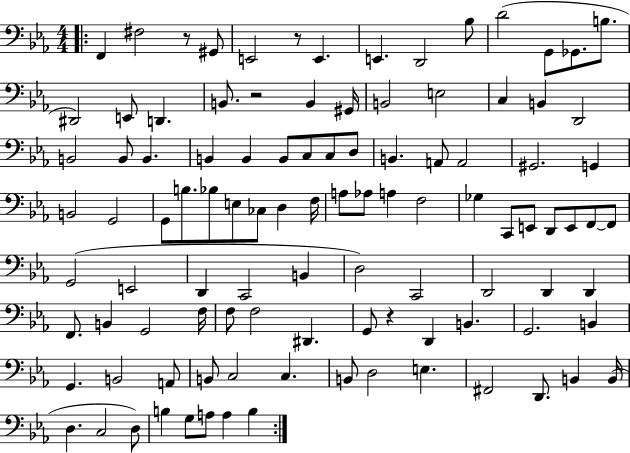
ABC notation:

X:1
T:
M:4/4
L:1/8
K:Eb clef=bass
|: F,,2 ^F,4 z ^G,, | =E,,4 z =E,,3 | =E,,3 D,,4 B, | (D4 G,, _G,,3/2 =B,3/2 |
^D,,4) =E,, =D,,3 | =B,,3/2 z4 =B,,2 ^G,,/2 | =B,,4 =E,4 | C,2 =B,,2 D,,4 |
=B,,4 =B,, =B,,3 | =B,,2 =B,,2 =B,, C, C, D, | =B,,3 =A,, =A,,4 | ^G,,6 =G,,2 |
=B,,4 G,,4 | G,, =B,3/2 _B, =E, _C, D,2 F,/2 | =A, _A, =A,2 F,4 | _G,2 C,, =E,, D,, =E,, F,,- F,, |
(G,,4 =E,,4 | D,,2 C,,4 =B,,2 | D,4) C,,4 | D,,4 D,,2 D,,2 |
F,,3/2 =B,,2 G,,4 F,/2 | F, F,4 ^D,,3 | G,, z2 D,,2 =B,,3 | G,,6 =B,,2 |
G,,3 =B,,4 =A,, | =B,, C,4 C,3 | =B,, D,4 =E,3 | ^F,,4 D,,3/2 =B,,2 (=B,,/2 |
D,3 C,4 D,) | =B,2 G, =A, =A,2 =B,2 :|